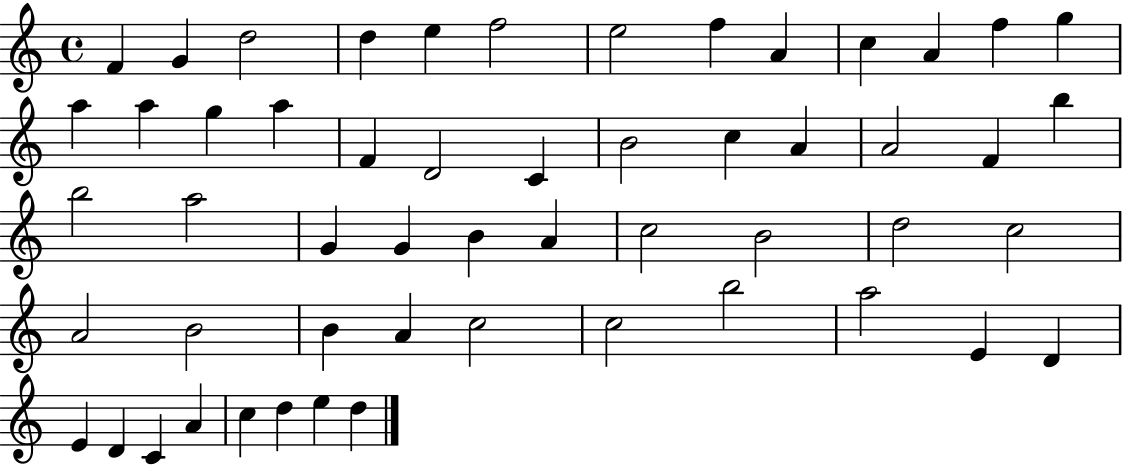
F4/q G4/q D5/h D5/q E5/q F5/h E5/h F5/q A4/q C5/q A4/q F5/q G5/q A5/q A5/q G5/q A5/q F4/q D4/h C4/q B4/h C5/q A4/q A4/h F4/q B5/q B5/h A5/h G4/q G4/q B4/q A4/q C5/h B4/h D5/h C5/h A4/h B4/h B4/q A4/q C5/h C5/h B5/h A5/h E4/q D4/q E4/q D4/q C4/q A4/q C5/q D5/q E5/q D5/q